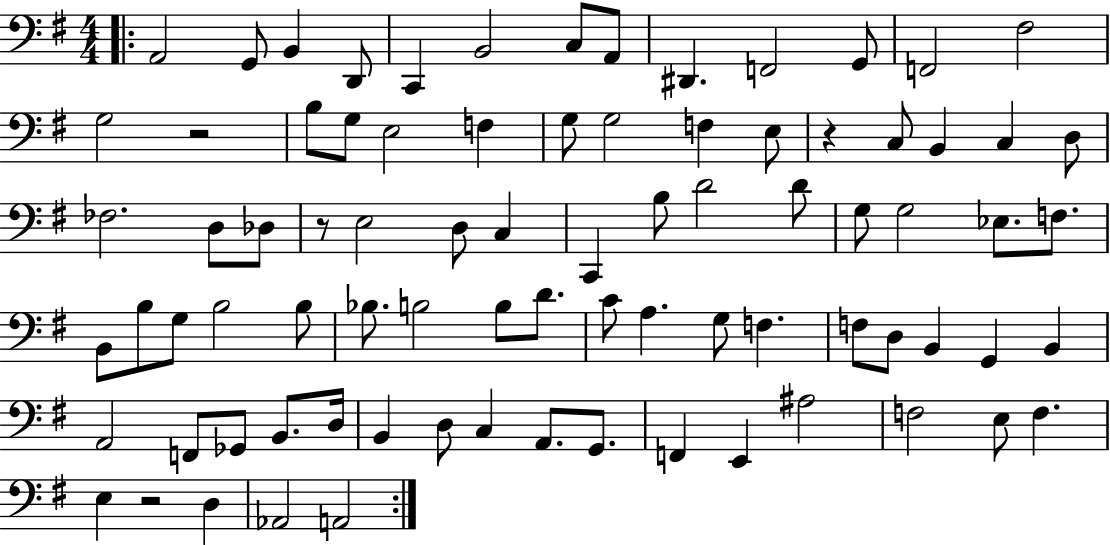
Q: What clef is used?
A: bass